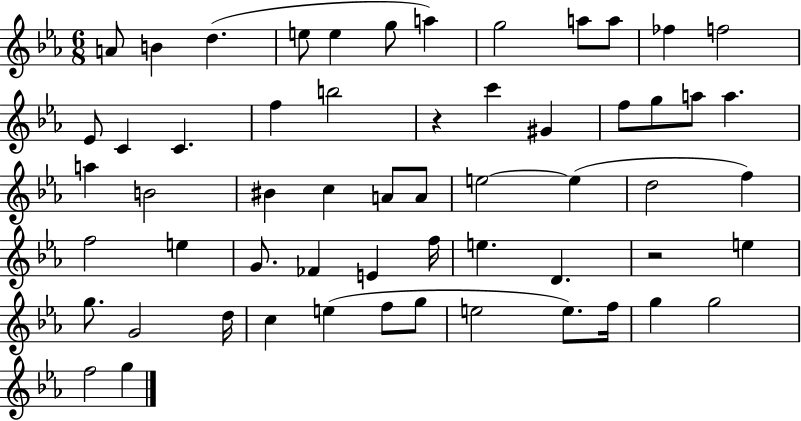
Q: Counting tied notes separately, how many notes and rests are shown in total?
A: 58